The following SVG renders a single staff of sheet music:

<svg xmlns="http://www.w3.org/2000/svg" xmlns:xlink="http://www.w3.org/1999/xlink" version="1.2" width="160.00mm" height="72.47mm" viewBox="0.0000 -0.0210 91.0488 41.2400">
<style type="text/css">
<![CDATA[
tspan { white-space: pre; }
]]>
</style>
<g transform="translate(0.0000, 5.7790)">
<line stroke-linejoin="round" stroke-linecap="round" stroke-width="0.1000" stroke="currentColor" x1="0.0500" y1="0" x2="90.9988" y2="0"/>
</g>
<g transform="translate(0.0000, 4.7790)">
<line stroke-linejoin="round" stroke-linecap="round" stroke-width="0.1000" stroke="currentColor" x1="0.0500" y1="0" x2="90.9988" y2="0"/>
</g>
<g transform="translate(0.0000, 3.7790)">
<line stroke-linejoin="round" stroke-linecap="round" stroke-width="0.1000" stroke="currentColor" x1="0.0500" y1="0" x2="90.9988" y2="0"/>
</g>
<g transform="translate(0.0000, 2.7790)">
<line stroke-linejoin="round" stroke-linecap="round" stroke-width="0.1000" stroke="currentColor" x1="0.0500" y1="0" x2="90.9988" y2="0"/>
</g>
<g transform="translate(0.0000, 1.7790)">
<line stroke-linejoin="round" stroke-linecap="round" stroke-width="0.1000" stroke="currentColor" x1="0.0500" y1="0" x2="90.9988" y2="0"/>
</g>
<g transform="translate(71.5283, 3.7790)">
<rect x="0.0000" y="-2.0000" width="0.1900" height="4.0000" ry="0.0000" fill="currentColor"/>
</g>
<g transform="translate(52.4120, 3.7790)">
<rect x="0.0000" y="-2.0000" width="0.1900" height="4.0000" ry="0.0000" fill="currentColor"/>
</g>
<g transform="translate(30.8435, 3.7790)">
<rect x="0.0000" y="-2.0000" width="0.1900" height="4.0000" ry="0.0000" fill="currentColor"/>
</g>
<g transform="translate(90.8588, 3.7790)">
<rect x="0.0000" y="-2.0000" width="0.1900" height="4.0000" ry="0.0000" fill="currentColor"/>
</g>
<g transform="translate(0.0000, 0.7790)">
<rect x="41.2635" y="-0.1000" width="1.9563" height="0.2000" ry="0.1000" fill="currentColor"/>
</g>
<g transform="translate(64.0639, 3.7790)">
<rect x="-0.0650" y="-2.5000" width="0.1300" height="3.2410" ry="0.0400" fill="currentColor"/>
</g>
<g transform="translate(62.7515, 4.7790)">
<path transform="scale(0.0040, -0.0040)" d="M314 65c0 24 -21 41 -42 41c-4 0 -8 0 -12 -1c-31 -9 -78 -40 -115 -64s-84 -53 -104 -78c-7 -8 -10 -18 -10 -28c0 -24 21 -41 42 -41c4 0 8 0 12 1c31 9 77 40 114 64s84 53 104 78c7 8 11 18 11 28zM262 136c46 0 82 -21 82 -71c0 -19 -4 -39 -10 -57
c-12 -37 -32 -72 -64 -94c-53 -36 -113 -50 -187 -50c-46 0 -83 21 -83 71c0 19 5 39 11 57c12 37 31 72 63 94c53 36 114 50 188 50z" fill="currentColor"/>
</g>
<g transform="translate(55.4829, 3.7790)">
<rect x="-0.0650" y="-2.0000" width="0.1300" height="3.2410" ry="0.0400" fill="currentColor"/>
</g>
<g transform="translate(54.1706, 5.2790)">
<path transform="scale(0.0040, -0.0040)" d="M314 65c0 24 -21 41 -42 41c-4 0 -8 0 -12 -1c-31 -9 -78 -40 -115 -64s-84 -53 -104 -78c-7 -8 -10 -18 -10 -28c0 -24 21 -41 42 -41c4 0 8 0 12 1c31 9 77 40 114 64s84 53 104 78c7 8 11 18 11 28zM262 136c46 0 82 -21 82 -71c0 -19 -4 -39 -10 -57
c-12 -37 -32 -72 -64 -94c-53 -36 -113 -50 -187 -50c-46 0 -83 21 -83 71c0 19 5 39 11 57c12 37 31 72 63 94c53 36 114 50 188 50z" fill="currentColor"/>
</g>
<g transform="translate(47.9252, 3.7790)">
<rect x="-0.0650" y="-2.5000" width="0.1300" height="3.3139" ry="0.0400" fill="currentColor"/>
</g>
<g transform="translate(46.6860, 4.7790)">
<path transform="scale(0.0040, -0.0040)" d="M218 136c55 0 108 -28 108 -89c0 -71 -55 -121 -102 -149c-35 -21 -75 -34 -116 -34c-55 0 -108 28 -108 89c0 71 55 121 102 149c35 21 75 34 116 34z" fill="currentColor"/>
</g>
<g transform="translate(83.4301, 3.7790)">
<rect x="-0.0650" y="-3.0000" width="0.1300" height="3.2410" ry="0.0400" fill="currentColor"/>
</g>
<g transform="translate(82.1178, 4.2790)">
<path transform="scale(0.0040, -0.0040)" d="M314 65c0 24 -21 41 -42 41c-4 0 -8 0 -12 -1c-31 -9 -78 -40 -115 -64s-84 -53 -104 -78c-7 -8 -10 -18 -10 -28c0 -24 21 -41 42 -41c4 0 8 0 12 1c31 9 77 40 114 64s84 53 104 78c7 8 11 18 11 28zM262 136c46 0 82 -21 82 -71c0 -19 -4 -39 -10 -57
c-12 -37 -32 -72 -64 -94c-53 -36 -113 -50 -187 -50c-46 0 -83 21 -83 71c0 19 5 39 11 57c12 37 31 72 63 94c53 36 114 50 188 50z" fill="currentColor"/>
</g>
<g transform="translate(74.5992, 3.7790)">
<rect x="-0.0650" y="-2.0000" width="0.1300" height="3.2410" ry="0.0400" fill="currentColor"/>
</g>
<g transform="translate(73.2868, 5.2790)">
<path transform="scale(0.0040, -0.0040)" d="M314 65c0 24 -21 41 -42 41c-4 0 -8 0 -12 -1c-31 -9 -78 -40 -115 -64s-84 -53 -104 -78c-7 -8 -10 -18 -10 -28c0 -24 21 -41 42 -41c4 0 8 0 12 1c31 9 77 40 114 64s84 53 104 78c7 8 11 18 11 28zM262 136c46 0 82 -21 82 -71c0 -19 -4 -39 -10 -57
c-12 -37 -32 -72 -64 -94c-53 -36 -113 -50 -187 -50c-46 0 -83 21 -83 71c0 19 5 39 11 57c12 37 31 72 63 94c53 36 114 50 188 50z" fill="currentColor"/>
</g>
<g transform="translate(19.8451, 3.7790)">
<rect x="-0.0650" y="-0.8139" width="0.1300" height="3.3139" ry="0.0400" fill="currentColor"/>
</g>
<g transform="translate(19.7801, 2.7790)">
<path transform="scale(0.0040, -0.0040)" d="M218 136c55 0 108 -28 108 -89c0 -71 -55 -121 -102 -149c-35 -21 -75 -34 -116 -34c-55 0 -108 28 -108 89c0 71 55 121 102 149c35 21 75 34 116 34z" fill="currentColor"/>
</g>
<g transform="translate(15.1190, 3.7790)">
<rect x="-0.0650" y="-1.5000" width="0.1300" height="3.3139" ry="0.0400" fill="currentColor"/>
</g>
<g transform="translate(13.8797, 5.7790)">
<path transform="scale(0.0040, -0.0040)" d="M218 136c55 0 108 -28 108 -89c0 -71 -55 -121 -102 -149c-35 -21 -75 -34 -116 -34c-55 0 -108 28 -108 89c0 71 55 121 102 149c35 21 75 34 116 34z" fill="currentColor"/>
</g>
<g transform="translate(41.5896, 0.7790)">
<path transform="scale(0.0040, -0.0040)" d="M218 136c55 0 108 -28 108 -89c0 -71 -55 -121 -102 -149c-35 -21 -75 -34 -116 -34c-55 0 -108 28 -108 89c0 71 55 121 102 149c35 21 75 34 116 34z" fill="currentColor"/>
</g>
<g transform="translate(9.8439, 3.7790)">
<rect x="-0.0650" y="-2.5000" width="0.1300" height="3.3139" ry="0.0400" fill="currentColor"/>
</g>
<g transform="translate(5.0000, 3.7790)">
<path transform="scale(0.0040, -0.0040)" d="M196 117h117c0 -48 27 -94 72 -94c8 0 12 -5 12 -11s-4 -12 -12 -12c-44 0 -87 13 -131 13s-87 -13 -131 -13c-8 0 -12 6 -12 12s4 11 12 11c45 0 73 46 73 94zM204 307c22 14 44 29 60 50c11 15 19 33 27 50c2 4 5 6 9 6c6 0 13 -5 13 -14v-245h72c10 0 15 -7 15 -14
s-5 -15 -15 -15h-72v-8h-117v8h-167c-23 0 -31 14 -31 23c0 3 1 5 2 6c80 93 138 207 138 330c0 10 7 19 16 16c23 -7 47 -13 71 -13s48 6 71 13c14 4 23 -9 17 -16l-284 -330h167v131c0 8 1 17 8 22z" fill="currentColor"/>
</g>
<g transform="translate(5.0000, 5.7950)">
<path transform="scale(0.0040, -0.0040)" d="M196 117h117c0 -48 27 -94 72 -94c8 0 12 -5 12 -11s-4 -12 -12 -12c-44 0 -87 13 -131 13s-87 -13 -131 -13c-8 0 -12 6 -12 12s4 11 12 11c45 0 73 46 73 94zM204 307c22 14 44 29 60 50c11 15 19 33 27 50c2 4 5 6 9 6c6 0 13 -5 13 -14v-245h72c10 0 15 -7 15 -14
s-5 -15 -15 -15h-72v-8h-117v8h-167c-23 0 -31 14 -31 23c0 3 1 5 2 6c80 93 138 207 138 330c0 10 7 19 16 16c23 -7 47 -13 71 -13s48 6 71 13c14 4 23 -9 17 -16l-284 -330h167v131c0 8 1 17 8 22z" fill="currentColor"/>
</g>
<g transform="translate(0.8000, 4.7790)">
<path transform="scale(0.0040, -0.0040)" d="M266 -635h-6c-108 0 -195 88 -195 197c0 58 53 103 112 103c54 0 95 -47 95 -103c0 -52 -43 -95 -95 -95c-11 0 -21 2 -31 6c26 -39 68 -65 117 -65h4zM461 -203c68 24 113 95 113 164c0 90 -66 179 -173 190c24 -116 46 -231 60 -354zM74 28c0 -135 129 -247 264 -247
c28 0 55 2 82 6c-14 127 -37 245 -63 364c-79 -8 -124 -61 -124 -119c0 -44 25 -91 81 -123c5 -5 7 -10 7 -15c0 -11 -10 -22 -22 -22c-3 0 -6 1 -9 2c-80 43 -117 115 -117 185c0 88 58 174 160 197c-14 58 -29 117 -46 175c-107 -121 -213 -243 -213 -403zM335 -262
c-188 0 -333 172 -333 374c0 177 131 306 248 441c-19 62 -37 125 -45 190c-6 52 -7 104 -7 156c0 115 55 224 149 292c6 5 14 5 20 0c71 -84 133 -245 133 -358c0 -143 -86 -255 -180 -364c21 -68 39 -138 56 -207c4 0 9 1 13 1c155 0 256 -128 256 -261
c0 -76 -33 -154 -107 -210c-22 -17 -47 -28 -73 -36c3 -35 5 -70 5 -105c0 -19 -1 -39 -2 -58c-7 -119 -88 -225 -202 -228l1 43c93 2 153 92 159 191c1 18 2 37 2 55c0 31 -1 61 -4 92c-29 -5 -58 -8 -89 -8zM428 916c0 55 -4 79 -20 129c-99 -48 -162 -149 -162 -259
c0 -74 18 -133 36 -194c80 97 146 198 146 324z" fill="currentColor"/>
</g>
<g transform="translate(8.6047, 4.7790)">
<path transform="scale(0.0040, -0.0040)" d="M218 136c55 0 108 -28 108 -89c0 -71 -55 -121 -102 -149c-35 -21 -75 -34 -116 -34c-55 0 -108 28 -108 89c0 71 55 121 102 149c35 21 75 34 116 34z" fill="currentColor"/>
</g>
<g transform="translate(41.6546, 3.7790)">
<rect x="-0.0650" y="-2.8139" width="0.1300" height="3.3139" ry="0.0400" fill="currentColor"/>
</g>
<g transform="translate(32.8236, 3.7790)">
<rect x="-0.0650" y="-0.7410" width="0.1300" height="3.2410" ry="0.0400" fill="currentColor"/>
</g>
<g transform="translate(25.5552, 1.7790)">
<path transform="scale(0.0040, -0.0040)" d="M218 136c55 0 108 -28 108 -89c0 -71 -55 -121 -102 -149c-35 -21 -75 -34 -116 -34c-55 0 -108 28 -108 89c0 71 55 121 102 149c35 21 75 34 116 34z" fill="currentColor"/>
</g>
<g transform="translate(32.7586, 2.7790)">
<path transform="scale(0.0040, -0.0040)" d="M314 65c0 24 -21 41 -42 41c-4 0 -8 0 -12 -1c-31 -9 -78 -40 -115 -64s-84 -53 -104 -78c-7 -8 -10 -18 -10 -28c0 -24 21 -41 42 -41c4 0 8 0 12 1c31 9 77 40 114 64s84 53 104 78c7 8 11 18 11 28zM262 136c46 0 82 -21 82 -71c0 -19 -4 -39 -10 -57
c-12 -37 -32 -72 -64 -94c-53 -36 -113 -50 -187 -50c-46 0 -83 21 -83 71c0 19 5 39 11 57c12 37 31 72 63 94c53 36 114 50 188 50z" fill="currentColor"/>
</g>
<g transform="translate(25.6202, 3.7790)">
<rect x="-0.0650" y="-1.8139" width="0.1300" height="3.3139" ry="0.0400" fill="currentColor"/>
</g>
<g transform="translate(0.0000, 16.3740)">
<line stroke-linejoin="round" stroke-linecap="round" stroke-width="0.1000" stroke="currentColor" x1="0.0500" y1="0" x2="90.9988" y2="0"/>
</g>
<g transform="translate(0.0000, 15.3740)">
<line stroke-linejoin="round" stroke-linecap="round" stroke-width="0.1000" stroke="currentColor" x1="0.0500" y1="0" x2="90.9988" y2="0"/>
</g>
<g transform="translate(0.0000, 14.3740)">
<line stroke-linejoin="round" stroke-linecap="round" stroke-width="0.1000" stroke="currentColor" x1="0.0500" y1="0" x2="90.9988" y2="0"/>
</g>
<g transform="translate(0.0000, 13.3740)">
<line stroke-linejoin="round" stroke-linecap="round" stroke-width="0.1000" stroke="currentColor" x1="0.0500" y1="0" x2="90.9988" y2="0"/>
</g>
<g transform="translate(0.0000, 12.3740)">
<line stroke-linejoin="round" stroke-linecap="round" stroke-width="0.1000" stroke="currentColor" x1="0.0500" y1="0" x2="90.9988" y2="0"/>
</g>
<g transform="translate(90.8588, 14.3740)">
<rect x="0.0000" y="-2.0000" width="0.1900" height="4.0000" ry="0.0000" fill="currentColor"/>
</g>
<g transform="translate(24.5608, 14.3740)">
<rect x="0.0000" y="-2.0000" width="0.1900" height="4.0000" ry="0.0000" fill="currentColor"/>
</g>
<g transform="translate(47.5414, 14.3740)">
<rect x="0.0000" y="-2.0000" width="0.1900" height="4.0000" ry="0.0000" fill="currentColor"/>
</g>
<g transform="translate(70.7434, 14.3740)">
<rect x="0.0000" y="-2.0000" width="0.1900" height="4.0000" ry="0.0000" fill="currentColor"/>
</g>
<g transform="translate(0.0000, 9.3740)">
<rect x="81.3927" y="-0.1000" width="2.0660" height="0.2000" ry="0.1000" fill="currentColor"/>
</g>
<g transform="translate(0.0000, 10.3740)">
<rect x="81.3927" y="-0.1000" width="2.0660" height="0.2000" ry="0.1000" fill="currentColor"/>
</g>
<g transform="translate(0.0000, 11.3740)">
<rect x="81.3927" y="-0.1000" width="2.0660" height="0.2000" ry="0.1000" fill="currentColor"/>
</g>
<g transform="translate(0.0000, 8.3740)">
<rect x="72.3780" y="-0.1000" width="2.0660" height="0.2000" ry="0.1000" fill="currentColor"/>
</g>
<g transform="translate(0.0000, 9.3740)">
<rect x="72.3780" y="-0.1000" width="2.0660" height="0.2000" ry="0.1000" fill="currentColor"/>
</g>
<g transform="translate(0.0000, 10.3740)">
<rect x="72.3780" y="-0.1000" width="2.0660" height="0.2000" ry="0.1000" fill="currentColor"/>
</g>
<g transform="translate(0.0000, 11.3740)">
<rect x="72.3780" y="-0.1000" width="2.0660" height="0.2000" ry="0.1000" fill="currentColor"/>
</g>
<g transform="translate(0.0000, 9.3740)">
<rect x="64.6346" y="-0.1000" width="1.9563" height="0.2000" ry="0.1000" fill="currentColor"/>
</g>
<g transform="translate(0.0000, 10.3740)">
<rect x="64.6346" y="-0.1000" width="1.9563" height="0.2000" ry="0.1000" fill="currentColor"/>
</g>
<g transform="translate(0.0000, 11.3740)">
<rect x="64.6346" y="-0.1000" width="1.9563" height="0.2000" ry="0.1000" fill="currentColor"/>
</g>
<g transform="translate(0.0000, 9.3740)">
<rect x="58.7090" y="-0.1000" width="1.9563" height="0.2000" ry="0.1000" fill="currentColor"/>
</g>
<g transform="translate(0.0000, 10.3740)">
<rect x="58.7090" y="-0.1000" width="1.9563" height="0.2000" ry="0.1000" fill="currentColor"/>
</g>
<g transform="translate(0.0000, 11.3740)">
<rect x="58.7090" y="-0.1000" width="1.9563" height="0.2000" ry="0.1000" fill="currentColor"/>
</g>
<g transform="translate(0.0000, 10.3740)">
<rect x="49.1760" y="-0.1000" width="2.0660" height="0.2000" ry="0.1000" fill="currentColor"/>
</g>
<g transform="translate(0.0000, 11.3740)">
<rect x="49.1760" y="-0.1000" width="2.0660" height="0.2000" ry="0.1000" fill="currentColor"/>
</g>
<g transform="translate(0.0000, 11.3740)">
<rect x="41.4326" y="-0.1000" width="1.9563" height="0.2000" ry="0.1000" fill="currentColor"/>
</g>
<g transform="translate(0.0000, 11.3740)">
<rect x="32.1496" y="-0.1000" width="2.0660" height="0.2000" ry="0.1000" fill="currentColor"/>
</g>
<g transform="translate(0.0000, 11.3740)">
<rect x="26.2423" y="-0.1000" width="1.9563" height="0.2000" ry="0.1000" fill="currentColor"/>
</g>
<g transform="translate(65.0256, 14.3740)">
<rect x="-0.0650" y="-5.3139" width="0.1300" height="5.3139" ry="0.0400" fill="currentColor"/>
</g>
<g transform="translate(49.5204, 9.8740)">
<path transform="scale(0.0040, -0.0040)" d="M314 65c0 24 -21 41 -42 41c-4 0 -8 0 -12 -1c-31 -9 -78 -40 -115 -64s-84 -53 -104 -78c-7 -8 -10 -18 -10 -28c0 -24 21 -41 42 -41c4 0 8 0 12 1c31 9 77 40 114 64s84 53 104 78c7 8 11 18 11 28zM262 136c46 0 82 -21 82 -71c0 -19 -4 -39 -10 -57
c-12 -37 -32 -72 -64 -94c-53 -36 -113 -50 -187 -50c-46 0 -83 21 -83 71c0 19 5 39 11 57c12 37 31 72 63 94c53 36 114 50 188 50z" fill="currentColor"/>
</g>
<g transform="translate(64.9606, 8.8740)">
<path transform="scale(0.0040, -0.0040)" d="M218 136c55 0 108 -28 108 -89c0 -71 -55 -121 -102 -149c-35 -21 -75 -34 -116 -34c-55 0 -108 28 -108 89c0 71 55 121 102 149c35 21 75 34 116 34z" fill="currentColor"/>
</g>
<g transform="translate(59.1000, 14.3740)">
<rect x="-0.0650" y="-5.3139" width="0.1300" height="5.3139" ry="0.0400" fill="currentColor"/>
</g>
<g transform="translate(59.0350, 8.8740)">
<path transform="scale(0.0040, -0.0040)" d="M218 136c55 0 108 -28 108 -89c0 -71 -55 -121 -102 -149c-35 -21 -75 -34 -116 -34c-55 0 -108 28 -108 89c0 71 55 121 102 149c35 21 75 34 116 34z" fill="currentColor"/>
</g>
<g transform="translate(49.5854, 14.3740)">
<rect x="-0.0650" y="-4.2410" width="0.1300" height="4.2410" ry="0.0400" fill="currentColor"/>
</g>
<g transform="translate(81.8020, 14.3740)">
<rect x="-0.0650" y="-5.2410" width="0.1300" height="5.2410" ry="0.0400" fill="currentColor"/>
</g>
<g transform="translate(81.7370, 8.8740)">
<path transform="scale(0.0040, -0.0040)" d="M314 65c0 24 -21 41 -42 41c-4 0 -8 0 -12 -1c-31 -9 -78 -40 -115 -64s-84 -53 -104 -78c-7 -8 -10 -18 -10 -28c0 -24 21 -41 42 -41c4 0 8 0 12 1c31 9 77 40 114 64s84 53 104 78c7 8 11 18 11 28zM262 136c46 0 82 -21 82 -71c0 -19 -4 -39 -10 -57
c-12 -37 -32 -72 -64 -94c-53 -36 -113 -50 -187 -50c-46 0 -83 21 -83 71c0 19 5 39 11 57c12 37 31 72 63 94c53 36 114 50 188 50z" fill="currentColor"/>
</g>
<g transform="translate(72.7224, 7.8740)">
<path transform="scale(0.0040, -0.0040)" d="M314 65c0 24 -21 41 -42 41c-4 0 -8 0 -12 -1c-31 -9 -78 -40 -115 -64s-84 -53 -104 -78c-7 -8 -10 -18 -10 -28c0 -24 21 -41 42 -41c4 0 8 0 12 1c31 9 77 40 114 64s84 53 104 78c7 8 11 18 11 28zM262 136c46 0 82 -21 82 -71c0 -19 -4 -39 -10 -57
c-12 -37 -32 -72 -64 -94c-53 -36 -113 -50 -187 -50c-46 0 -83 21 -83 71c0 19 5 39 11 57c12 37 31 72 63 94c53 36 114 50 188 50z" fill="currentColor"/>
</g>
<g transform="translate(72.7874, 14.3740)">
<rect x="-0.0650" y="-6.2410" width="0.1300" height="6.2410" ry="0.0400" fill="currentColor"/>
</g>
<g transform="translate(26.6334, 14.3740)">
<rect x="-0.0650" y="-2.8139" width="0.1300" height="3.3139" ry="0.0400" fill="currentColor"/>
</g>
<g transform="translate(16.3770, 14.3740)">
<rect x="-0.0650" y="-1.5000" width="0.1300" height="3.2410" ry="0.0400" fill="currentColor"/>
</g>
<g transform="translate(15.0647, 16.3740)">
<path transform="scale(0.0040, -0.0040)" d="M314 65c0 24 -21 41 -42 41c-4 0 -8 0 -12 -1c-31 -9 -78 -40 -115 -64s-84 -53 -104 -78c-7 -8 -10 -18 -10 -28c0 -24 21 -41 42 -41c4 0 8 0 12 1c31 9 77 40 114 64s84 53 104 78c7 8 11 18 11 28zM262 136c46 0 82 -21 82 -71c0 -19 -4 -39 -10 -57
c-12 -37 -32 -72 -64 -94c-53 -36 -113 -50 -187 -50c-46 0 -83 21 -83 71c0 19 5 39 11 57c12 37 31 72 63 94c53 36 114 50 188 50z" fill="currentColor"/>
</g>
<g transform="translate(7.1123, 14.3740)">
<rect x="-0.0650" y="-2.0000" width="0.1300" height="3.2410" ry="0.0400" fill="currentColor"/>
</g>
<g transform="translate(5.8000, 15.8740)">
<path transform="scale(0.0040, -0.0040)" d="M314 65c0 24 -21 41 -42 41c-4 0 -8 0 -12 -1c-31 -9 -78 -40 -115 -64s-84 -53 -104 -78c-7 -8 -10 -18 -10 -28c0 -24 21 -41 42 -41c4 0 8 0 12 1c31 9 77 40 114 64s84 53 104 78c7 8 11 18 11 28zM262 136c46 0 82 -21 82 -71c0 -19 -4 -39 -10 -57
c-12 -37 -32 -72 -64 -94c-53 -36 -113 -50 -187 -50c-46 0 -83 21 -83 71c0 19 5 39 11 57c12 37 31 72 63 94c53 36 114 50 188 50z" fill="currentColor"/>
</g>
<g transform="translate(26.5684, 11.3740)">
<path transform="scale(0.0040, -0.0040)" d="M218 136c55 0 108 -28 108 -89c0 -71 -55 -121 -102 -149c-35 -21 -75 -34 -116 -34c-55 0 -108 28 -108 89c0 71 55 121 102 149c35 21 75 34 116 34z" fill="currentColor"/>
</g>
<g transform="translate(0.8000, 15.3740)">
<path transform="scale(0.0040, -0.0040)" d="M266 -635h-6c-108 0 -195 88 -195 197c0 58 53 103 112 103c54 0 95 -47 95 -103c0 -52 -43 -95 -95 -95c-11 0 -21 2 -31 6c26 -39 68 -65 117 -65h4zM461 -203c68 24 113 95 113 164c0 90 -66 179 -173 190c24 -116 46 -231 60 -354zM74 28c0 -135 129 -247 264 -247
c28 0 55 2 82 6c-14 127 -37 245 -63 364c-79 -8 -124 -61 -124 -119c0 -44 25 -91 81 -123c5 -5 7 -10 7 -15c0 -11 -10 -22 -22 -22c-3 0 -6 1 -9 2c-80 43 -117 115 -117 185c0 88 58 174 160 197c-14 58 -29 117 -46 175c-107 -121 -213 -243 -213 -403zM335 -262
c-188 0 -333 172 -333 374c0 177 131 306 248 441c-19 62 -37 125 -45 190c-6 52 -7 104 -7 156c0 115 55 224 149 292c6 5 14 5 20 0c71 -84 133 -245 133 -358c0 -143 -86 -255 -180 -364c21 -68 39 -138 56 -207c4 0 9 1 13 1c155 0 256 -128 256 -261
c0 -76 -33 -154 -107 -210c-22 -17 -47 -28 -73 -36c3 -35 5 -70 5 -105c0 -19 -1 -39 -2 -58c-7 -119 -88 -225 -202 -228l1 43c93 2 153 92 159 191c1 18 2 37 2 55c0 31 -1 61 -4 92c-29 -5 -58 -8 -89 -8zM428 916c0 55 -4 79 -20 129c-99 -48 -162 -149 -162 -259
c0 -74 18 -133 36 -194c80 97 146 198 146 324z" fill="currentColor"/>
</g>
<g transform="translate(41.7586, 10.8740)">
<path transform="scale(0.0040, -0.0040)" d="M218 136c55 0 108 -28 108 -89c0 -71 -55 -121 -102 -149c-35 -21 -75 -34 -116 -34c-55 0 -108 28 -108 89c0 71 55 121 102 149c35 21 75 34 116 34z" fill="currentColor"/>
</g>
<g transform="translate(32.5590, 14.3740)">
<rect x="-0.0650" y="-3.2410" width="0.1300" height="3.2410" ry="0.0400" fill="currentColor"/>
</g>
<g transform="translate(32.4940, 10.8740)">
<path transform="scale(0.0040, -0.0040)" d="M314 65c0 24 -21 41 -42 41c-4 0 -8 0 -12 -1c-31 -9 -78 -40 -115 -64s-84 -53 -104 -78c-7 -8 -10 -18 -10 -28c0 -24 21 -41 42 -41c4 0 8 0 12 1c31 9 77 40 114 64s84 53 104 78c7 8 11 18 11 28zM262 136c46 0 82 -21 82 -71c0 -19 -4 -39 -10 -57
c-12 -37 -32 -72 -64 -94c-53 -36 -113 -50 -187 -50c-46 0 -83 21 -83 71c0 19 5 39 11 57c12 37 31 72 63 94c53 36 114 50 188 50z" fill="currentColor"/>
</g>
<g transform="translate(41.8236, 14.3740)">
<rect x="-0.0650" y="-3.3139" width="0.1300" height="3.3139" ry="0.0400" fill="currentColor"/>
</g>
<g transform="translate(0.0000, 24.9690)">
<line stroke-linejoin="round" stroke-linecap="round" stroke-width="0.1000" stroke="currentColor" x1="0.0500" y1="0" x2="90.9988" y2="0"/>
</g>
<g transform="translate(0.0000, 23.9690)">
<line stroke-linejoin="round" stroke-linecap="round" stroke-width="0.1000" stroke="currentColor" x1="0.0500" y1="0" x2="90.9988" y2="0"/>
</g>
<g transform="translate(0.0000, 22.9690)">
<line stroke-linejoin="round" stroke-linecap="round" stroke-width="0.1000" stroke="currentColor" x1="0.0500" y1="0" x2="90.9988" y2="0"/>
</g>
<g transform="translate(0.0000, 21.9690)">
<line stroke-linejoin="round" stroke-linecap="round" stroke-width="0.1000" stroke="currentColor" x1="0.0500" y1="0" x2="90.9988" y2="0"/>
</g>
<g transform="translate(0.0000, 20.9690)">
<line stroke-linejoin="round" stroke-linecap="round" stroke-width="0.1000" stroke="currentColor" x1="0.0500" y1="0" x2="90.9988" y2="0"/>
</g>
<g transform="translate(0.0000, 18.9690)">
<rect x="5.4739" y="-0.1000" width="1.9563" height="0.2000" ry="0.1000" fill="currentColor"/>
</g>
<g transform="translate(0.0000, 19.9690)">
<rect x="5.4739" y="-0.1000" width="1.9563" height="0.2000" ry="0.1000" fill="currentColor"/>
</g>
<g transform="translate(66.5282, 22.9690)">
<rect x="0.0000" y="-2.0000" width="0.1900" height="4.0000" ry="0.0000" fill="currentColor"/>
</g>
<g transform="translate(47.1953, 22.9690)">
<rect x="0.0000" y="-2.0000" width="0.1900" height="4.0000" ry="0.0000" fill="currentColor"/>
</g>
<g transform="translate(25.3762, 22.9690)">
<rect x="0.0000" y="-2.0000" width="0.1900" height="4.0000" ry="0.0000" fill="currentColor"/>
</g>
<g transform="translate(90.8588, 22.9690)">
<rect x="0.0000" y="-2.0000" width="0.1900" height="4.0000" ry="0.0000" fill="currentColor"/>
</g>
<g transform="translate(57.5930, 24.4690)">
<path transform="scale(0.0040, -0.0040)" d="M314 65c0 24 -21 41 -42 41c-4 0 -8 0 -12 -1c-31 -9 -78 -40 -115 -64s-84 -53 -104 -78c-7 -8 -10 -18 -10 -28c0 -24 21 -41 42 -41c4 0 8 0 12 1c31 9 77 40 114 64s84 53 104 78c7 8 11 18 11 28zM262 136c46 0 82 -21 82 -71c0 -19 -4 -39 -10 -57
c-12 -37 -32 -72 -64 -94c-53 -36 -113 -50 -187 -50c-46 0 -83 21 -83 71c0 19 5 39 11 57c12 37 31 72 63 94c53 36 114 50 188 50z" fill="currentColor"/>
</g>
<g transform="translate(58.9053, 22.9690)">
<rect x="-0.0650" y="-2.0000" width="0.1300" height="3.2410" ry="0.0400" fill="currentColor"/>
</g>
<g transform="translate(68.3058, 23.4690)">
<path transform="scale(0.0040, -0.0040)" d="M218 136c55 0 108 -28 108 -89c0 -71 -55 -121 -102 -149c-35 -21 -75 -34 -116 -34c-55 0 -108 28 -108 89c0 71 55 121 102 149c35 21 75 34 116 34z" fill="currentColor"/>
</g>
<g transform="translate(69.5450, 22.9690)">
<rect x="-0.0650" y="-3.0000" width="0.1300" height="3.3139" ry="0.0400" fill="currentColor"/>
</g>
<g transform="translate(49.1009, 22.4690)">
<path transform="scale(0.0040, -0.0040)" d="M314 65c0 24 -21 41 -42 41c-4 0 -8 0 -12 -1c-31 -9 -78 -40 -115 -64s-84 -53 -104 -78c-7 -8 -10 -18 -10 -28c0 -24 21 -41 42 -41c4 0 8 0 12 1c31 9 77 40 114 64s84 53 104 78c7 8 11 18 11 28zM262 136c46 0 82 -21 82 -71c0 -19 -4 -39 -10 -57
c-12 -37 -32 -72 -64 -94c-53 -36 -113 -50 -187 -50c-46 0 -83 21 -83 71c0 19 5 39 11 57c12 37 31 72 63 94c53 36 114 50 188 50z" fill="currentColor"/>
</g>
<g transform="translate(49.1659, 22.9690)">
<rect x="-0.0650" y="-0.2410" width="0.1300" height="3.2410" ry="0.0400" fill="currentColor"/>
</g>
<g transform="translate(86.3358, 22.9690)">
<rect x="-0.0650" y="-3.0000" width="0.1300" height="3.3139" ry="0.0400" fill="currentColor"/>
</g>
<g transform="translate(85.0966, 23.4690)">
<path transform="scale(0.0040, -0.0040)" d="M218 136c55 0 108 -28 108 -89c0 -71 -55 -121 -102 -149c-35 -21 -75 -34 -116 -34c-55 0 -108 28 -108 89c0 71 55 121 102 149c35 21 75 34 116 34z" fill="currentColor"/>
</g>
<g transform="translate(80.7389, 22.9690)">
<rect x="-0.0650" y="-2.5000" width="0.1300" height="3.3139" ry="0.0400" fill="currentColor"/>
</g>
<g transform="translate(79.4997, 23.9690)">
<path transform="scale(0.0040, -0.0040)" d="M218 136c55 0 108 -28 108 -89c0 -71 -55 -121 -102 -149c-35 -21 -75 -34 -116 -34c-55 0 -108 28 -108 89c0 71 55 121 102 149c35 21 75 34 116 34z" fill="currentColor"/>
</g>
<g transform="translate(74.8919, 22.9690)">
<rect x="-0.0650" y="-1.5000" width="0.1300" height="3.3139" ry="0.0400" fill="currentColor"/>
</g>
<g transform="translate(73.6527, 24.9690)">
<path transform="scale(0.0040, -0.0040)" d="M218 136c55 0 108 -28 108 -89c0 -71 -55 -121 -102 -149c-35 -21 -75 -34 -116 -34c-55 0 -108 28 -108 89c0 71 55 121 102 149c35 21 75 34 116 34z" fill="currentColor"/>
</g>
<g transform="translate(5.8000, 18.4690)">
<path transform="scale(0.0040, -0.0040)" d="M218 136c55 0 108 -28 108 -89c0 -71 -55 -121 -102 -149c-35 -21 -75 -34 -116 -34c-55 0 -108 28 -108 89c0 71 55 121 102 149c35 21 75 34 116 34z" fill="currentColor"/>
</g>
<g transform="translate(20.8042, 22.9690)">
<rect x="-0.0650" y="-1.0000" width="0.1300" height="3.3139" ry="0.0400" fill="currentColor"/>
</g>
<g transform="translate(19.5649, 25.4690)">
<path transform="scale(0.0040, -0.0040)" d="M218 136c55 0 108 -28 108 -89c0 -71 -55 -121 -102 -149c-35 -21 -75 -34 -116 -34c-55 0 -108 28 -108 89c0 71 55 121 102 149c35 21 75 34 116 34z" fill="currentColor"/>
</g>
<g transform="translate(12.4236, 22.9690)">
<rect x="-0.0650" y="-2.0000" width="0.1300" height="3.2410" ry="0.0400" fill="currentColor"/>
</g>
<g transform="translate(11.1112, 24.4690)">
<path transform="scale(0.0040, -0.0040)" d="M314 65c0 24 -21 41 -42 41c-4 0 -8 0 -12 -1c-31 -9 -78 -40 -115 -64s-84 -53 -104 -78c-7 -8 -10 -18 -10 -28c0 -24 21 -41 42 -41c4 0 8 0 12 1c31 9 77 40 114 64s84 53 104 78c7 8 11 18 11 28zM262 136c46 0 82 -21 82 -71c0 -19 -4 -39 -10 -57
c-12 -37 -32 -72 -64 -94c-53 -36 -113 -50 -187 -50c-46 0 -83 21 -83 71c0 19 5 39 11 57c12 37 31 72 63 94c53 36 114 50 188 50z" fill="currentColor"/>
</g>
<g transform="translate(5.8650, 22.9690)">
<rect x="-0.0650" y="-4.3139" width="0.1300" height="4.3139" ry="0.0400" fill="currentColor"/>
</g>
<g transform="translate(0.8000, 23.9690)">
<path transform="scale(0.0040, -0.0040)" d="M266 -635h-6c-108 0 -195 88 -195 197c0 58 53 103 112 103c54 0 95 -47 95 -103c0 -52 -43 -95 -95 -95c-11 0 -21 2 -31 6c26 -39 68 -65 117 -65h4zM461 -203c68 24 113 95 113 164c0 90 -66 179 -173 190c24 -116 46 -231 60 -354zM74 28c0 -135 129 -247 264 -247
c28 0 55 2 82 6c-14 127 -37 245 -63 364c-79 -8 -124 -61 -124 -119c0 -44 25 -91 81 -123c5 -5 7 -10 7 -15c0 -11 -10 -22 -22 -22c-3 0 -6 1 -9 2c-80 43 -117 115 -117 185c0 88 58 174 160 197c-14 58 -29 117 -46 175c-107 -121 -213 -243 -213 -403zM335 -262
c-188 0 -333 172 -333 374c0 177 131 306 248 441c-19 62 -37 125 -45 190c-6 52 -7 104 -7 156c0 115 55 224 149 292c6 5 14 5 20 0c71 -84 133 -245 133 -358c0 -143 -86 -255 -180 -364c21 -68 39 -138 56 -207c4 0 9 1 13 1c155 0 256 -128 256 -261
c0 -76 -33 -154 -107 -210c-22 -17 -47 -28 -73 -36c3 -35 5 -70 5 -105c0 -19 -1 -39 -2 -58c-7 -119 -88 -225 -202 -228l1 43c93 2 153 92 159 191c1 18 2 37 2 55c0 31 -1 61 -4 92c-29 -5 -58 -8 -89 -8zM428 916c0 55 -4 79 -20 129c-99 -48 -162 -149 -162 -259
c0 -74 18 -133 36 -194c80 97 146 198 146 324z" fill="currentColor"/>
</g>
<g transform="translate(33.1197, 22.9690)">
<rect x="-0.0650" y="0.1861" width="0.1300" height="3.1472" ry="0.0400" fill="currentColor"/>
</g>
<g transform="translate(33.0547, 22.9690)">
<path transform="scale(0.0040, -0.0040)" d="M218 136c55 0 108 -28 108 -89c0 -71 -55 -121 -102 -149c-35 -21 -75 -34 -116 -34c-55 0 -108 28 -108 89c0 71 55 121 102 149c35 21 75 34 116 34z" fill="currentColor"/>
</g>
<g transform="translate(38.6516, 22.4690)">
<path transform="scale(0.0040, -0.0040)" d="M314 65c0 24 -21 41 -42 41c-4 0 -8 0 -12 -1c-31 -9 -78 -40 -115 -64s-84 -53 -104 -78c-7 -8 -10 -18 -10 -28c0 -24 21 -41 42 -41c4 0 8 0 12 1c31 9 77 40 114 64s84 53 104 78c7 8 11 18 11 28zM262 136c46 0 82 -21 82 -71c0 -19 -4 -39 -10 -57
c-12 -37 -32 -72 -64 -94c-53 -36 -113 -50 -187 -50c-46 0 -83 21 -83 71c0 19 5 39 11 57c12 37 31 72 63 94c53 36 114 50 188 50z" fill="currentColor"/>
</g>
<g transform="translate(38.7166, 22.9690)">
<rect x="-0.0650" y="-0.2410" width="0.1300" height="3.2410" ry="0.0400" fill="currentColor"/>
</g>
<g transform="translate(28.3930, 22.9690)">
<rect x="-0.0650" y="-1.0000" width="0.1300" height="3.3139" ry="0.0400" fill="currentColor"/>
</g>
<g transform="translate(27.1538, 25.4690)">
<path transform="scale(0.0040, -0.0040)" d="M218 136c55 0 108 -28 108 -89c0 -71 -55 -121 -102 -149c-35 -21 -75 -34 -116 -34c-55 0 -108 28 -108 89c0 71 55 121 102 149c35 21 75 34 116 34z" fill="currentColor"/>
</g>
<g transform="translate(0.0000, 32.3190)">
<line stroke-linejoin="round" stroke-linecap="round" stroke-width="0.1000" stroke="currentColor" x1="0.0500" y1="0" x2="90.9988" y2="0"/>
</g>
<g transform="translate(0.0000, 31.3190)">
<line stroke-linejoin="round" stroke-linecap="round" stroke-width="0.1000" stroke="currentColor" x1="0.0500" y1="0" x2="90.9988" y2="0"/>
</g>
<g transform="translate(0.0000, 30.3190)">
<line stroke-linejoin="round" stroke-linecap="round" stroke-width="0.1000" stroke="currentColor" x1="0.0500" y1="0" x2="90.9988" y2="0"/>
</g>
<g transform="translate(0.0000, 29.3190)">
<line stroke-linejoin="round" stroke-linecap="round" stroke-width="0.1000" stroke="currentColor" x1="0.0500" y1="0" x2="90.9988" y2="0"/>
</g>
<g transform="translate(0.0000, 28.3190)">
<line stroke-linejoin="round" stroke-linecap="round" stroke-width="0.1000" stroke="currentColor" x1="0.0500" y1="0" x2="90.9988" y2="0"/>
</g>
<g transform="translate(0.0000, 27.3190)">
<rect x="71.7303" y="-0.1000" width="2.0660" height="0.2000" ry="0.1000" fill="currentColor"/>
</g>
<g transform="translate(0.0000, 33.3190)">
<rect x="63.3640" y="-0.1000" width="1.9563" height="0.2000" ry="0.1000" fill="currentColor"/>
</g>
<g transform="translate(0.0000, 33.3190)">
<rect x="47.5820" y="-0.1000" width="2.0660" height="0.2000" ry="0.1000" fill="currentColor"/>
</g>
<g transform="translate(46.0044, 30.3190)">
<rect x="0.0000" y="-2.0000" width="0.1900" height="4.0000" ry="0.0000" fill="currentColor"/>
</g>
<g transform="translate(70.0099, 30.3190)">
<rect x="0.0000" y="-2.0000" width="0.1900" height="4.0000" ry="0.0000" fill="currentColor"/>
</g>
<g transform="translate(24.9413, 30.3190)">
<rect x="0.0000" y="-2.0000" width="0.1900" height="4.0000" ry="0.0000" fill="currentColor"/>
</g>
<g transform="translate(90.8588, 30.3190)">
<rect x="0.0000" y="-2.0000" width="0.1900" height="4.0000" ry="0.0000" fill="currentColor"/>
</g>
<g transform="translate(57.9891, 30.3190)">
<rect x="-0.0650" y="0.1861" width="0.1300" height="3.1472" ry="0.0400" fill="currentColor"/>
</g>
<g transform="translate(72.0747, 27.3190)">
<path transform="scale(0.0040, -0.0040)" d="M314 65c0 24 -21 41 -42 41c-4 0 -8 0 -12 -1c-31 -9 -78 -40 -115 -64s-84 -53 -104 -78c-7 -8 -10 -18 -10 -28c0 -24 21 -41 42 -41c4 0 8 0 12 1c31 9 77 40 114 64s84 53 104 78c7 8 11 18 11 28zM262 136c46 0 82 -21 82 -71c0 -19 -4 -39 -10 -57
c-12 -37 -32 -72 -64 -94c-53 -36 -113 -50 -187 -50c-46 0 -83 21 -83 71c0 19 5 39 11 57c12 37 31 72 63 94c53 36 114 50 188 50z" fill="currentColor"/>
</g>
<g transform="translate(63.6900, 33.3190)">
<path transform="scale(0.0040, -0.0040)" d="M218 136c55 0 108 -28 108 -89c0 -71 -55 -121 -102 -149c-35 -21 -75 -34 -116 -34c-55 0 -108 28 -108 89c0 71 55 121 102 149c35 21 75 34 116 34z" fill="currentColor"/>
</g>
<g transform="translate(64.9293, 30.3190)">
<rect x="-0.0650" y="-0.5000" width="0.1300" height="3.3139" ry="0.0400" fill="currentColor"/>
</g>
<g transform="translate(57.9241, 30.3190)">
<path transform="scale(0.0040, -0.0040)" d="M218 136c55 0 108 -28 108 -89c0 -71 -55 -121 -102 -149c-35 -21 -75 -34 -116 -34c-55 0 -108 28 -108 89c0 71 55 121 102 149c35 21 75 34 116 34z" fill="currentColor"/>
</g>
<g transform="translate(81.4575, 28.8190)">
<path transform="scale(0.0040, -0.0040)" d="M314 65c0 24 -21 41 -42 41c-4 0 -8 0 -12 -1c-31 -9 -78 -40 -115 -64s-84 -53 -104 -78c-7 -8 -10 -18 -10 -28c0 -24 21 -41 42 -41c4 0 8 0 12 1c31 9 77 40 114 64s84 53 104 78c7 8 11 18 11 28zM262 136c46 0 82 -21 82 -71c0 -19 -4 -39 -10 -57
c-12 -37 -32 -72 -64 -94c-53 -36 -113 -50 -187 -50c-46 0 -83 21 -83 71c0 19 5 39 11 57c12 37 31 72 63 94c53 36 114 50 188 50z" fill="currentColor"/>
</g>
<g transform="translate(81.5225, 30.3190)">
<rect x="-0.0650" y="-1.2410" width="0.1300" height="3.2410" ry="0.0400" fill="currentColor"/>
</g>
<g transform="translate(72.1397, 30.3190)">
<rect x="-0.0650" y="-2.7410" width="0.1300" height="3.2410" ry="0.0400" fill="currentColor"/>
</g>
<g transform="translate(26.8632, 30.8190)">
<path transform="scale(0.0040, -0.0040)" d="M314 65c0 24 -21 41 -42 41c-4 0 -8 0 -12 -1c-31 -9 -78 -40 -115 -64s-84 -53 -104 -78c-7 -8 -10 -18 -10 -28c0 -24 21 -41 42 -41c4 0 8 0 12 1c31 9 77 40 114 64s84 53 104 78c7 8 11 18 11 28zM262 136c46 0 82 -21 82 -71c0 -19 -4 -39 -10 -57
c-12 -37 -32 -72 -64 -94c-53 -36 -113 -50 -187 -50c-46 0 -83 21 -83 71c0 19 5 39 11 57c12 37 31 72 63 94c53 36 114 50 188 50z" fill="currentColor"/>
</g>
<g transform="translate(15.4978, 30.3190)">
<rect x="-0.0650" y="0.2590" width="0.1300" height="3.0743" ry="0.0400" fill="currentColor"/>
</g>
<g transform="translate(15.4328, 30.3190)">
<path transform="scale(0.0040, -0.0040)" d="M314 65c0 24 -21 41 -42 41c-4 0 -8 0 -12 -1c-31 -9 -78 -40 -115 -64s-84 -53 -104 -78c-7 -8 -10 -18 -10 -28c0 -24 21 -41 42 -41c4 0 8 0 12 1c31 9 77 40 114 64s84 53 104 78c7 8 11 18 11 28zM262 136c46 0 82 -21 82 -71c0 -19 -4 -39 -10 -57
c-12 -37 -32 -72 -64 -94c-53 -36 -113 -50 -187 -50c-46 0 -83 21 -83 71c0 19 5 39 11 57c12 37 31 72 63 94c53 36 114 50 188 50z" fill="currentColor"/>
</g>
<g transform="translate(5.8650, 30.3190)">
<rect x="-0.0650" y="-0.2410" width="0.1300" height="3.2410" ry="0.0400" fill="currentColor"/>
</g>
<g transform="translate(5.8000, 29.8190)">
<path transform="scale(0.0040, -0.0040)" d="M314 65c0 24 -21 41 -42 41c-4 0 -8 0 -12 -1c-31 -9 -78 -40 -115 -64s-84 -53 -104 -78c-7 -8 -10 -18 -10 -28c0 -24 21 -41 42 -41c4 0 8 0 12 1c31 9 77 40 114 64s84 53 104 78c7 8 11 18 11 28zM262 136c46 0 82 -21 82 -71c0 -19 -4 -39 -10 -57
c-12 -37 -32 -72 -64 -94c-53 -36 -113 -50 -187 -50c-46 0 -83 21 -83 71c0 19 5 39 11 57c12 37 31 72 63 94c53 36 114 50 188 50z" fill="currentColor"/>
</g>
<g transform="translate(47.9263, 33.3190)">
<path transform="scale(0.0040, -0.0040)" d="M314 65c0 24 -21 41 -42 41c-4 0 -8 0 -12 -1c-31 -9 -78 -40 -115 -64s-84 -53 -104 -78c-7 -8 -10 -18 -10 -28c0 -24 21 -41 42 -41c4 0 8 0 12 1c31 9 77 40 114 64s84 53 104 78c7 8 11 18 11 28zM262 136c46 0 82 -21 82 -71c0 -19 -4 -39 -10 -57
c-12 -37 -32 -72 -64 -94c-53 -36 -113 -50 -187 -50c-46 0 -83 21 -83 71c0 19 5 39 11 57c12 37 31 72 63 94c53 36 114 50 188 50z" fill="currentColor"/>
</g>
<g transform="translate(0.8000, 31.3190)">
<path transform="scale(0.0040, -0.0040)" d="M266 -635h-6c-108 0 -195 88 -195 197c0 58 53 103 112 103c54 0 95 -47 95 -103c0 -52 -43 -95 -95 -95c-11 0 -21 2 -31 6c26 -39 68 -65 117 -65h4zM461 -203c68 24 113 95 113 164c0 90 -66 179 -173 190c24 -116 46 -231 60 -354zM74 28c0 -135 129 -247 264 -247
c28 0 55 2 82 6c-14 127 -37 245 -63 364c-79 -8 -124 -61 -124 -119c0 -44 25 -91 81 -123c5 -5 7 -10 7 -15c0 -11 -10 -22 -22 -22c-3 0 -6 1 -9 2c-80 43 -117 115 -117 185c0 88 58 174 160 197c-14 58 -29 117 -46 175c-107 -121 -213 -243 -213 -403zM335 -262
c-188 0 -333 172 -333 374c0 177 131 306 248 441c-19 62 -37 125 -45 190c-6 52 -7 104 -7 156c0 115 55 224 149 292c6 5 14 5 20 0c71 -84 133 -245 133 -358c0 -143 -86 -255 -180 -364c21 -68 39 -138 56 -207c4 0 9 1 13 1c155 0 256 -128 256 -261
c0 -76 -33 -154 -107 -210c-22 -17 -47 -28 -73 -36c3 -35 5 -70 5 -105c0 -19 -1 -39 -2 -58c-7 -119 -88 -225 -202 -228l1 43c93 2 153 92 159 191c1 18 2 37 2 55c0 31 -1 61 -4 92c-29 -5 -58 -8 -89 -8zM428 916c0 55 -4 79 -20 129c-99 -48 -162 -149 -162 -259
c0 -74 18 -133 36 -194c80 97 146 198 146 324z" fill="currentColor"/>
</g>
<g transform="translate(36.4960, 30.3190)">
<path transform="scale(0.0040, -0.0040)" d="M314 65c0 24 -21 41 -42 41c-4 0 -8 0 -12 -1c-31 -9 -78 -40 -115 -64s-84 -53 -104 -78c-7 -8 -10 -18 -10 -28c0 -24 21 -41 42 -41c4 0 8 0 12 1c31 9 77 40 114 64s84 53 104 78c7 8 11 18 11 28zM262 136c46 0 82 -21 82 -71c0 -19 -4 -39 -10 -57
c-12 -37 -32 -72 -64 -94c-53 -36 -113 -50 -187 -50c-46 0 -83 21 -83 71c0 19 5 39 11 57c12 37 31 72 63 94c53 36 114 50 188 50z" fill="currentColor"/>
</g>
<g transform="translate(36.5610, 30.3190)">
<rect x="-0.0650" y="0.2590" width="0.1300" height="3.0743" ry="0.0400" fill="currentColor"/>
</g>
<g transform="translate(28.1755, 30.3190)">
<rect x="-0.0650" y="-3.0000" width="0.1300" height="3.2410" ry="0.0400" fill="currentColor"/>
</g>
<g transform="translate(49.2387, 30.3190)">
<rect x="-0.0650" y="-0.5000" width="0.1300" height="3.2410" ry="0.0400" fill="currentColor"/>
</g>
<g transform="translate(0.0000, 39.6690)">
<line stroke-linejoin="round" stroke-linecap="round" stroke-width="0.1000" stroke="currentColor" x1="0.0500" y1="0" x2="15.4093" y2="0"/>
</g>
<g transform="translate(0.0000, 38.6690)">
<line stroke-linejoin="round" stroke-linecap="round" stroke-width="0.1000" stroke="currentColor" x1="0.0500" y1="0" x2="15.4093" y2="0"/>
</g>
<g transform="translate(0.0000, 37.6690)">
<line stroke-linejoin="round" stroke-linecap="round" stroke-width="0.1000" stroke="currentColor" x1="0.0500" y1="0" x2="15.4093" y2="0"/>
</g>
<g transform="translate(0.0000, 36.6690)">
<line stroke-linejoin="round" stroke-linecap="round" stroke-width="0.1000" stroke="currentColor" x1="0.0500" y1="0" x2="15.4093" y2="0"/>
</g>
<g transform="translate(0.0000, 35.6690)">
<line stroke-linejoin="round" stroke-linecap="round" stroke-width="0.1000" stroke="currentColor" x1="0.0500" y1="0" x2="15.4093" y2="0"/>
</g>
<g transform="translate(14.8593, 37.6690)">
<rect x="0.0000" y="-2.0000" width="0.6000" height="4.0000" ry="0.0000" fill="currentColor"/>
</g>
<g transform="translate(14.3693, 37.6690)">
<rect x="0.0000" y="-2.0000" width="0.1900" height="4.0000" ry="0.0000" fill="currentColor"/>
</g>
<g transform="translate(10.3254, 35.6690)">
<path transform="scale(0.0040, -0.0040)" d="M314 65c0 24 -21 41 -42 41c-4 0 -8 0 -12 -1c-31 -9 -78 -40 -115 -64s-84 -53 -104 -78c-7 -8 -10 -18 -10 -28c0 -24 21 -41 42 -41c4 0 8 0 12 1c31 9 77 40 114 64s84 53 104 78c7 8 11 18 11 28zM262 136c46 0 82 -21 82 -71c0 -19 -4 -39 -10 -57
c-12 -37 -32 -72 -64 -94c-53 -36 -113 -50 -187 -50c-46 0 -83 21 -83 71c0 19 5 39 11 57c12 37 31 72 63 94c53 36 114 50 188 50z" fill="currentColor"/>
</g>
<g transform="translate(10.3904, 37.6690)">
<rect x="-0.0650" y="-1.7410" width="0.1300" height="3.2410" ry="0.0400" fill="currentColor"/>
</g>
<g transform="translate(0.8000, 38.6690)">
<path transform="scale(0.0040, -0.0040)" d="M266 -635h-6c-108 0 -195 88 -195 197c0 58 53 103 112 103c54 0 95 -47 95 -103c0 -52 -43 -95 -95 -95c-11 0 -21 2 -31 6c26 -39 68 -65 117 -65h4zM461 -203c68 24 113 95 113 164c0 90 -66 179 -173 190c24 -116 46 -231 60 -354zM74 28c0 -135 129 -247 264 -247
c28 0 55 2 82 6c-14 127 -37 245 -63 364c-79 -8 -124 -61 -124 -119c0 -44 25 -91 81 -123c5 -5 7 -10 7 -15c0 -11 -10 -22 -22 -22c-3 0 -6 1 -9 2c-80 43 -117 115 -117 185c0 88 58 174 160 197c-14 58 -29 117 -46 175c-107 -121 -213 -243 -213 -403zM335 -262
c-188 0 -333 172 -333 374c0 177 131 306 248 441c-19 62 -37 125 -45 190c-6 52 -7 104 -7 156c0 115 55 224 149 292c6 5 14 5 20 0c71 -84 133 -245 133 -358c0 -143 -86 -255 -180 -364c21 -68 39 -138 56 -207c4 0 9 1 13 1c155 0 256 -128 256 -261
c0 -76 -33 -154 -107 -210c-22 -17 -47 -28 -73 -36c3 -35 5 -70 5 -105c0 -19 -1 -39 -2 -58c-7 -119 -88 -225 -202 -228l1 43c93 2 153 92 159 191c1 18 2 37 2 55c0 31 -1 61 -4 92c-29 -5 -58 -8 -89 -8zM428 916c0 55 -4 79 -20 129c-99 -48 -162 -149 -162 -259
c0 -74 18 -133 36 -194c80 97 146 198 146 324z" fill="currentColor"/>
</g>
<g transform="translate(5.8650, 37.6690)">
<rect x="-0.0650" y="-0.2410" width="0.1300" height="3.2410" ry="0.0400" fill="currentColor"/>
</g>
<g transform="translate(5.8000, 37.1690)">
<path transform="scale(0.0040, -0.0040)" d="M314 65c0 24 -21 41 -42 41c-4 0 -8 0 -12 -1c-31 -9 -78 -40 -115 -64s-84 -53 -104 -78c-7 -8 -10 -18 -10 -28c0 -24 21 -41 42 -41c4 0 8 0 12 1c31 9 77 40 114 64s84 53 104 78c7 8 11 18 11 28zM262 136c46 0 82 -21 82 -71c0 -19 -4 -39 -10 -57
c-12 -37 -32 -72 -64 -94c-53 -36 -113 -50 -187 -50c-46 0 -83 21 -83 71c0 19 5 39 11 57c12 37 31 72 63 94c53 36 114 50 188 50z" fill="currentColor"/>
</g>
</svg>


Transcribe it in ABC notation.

X:1
T:
M:4/4
L:1/8
K:C
G2 E2 d2 f2 | d4 a2 G2 | F4 G4 | F4 A4 |
F4 E4 | a2 b4 b2 | d'4 f'2 f'2 | a'4 f'4 |
d'2 F4 D2 | D2 B2 c4 | c4 F4 | A2 E2 G2 A2 |
c4 B4 | A4 B4 | C4 B2 C2 | a4 e4 |
c4 f4 |]